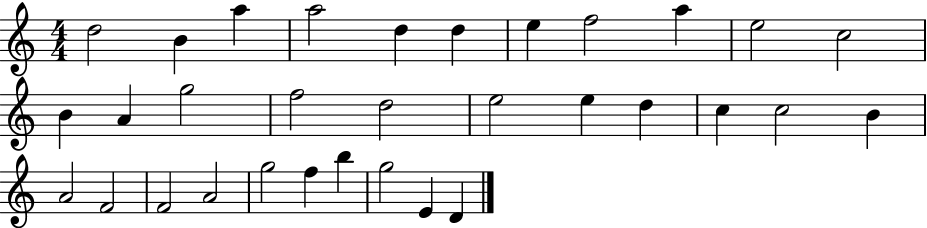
{
  \clef treble
  \numericTimeSignature
  \time 4/4
  \key c \major
  d''2 b'4 a''4 | a''2 d''4 d''4 | e''4 f''2 a''4 | e''2 c''2 | \break b'4 a'4 g''2 | f''2 d''2 | e''2 e''4 d''4 | c''4 c''2 b'4 | \break a'2 f'2 | f'2 a'2 | g''2 f''4 b''4 | g''2 e'4 d'4 | \break \bar "|."
}